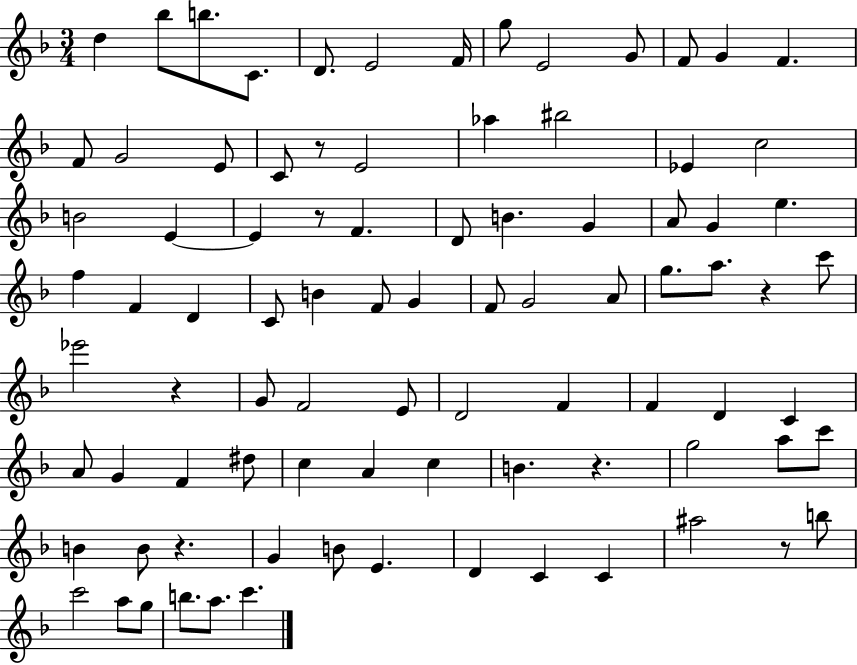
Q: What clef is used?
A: treble